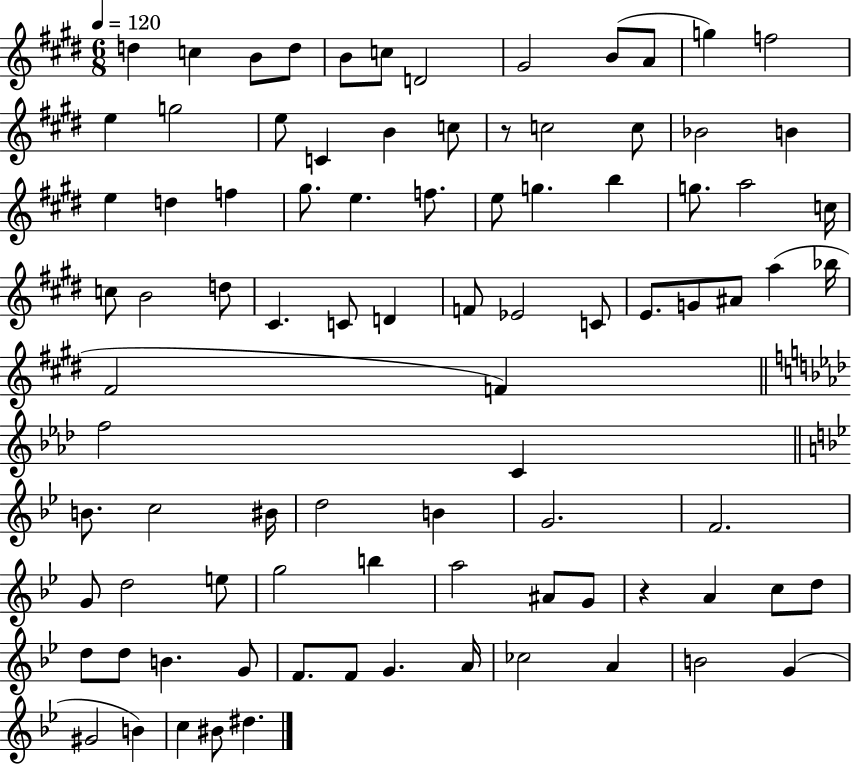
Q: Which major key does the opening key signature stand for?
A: E major